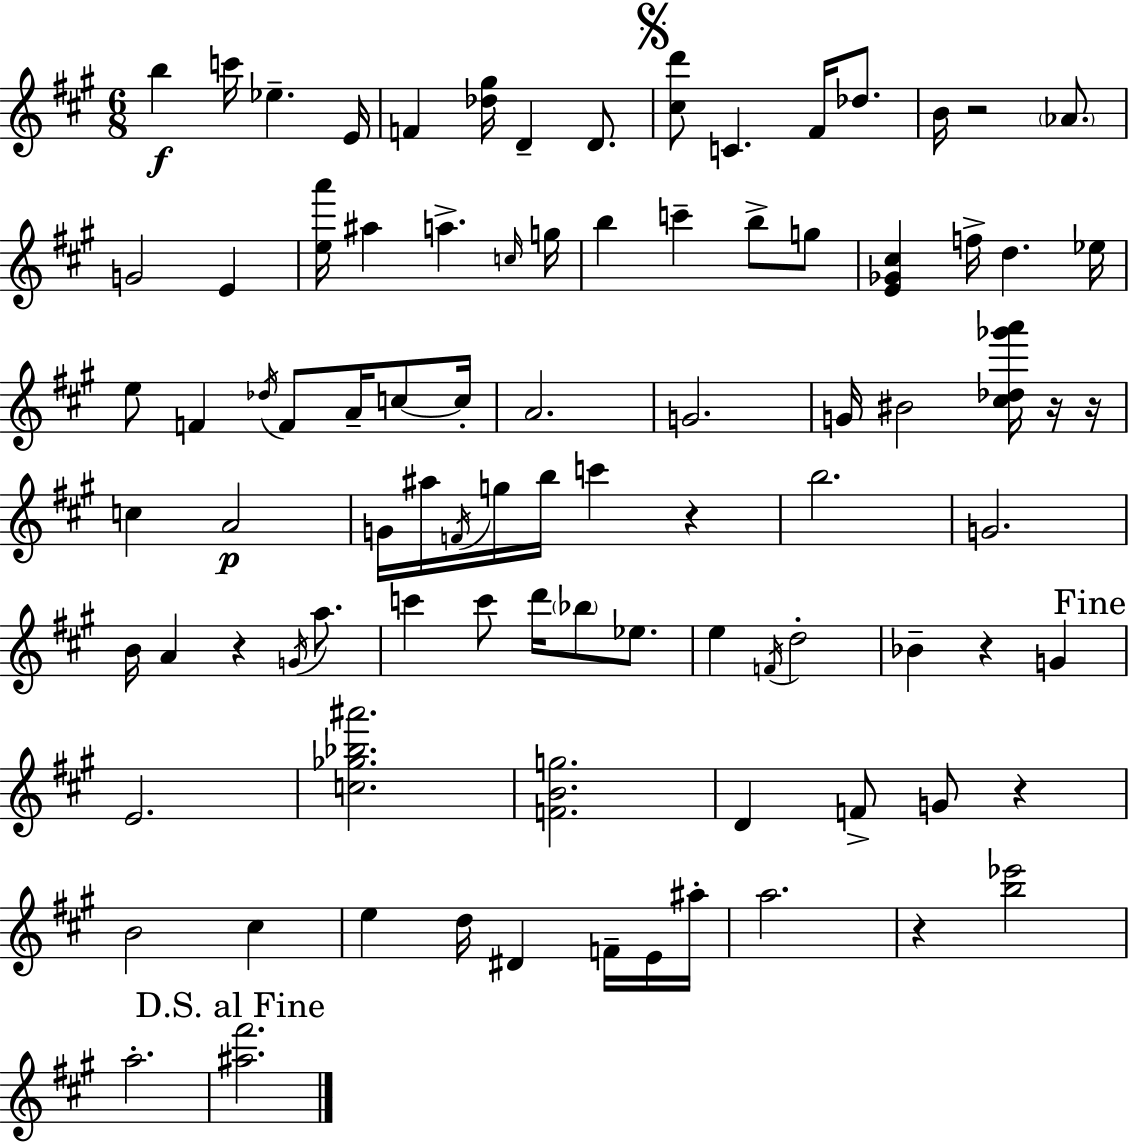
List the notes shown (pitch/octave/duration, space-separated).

B5/q C6/s Eb5/q. E4/s F4/q [Db5,G#5]/s D4/q D4/e. [C#5,D6]/e C4/q. F#4/s Db5/e. B4/s R/h Ab4/e. G4/h E4/q [E5,A6]/s A#5/q A5/q. {C5/s} G5/s B5/q C6/q B5/e G5/e [E4,Gb4,C#5]/q F5/s D5/q. Eb5/s E5/e F4/q {Db5/s} F4/e A4/s C5/e C5/s A4/h. G4/h. G4/s B#4/h [C#5,Db5,Gb6,A6]/s R/s R/s C5/q A4/h G4/s A#5/s {F4/s} G5/s B5/s C6/q R/q B5/h. G4/h. B4/s A4/q R/q {G4/s} A5/e. C6/q C6/e D6/s Bb5/e Eb5/e. E5/q {F4/s} D5/h Bb4/q R/q G4/q E4/h. [C5,Gb5,Bb5,A#6]/h. [F4,B4,G5]/h. D4/q F4/e G4/e R/q B4/h C#5/q E5/q D5/s D#4/q F4/s E4/s A#5/s A5/h. R/q [B5,Eb6]/h A5/h. [A#5,F#6]/h.